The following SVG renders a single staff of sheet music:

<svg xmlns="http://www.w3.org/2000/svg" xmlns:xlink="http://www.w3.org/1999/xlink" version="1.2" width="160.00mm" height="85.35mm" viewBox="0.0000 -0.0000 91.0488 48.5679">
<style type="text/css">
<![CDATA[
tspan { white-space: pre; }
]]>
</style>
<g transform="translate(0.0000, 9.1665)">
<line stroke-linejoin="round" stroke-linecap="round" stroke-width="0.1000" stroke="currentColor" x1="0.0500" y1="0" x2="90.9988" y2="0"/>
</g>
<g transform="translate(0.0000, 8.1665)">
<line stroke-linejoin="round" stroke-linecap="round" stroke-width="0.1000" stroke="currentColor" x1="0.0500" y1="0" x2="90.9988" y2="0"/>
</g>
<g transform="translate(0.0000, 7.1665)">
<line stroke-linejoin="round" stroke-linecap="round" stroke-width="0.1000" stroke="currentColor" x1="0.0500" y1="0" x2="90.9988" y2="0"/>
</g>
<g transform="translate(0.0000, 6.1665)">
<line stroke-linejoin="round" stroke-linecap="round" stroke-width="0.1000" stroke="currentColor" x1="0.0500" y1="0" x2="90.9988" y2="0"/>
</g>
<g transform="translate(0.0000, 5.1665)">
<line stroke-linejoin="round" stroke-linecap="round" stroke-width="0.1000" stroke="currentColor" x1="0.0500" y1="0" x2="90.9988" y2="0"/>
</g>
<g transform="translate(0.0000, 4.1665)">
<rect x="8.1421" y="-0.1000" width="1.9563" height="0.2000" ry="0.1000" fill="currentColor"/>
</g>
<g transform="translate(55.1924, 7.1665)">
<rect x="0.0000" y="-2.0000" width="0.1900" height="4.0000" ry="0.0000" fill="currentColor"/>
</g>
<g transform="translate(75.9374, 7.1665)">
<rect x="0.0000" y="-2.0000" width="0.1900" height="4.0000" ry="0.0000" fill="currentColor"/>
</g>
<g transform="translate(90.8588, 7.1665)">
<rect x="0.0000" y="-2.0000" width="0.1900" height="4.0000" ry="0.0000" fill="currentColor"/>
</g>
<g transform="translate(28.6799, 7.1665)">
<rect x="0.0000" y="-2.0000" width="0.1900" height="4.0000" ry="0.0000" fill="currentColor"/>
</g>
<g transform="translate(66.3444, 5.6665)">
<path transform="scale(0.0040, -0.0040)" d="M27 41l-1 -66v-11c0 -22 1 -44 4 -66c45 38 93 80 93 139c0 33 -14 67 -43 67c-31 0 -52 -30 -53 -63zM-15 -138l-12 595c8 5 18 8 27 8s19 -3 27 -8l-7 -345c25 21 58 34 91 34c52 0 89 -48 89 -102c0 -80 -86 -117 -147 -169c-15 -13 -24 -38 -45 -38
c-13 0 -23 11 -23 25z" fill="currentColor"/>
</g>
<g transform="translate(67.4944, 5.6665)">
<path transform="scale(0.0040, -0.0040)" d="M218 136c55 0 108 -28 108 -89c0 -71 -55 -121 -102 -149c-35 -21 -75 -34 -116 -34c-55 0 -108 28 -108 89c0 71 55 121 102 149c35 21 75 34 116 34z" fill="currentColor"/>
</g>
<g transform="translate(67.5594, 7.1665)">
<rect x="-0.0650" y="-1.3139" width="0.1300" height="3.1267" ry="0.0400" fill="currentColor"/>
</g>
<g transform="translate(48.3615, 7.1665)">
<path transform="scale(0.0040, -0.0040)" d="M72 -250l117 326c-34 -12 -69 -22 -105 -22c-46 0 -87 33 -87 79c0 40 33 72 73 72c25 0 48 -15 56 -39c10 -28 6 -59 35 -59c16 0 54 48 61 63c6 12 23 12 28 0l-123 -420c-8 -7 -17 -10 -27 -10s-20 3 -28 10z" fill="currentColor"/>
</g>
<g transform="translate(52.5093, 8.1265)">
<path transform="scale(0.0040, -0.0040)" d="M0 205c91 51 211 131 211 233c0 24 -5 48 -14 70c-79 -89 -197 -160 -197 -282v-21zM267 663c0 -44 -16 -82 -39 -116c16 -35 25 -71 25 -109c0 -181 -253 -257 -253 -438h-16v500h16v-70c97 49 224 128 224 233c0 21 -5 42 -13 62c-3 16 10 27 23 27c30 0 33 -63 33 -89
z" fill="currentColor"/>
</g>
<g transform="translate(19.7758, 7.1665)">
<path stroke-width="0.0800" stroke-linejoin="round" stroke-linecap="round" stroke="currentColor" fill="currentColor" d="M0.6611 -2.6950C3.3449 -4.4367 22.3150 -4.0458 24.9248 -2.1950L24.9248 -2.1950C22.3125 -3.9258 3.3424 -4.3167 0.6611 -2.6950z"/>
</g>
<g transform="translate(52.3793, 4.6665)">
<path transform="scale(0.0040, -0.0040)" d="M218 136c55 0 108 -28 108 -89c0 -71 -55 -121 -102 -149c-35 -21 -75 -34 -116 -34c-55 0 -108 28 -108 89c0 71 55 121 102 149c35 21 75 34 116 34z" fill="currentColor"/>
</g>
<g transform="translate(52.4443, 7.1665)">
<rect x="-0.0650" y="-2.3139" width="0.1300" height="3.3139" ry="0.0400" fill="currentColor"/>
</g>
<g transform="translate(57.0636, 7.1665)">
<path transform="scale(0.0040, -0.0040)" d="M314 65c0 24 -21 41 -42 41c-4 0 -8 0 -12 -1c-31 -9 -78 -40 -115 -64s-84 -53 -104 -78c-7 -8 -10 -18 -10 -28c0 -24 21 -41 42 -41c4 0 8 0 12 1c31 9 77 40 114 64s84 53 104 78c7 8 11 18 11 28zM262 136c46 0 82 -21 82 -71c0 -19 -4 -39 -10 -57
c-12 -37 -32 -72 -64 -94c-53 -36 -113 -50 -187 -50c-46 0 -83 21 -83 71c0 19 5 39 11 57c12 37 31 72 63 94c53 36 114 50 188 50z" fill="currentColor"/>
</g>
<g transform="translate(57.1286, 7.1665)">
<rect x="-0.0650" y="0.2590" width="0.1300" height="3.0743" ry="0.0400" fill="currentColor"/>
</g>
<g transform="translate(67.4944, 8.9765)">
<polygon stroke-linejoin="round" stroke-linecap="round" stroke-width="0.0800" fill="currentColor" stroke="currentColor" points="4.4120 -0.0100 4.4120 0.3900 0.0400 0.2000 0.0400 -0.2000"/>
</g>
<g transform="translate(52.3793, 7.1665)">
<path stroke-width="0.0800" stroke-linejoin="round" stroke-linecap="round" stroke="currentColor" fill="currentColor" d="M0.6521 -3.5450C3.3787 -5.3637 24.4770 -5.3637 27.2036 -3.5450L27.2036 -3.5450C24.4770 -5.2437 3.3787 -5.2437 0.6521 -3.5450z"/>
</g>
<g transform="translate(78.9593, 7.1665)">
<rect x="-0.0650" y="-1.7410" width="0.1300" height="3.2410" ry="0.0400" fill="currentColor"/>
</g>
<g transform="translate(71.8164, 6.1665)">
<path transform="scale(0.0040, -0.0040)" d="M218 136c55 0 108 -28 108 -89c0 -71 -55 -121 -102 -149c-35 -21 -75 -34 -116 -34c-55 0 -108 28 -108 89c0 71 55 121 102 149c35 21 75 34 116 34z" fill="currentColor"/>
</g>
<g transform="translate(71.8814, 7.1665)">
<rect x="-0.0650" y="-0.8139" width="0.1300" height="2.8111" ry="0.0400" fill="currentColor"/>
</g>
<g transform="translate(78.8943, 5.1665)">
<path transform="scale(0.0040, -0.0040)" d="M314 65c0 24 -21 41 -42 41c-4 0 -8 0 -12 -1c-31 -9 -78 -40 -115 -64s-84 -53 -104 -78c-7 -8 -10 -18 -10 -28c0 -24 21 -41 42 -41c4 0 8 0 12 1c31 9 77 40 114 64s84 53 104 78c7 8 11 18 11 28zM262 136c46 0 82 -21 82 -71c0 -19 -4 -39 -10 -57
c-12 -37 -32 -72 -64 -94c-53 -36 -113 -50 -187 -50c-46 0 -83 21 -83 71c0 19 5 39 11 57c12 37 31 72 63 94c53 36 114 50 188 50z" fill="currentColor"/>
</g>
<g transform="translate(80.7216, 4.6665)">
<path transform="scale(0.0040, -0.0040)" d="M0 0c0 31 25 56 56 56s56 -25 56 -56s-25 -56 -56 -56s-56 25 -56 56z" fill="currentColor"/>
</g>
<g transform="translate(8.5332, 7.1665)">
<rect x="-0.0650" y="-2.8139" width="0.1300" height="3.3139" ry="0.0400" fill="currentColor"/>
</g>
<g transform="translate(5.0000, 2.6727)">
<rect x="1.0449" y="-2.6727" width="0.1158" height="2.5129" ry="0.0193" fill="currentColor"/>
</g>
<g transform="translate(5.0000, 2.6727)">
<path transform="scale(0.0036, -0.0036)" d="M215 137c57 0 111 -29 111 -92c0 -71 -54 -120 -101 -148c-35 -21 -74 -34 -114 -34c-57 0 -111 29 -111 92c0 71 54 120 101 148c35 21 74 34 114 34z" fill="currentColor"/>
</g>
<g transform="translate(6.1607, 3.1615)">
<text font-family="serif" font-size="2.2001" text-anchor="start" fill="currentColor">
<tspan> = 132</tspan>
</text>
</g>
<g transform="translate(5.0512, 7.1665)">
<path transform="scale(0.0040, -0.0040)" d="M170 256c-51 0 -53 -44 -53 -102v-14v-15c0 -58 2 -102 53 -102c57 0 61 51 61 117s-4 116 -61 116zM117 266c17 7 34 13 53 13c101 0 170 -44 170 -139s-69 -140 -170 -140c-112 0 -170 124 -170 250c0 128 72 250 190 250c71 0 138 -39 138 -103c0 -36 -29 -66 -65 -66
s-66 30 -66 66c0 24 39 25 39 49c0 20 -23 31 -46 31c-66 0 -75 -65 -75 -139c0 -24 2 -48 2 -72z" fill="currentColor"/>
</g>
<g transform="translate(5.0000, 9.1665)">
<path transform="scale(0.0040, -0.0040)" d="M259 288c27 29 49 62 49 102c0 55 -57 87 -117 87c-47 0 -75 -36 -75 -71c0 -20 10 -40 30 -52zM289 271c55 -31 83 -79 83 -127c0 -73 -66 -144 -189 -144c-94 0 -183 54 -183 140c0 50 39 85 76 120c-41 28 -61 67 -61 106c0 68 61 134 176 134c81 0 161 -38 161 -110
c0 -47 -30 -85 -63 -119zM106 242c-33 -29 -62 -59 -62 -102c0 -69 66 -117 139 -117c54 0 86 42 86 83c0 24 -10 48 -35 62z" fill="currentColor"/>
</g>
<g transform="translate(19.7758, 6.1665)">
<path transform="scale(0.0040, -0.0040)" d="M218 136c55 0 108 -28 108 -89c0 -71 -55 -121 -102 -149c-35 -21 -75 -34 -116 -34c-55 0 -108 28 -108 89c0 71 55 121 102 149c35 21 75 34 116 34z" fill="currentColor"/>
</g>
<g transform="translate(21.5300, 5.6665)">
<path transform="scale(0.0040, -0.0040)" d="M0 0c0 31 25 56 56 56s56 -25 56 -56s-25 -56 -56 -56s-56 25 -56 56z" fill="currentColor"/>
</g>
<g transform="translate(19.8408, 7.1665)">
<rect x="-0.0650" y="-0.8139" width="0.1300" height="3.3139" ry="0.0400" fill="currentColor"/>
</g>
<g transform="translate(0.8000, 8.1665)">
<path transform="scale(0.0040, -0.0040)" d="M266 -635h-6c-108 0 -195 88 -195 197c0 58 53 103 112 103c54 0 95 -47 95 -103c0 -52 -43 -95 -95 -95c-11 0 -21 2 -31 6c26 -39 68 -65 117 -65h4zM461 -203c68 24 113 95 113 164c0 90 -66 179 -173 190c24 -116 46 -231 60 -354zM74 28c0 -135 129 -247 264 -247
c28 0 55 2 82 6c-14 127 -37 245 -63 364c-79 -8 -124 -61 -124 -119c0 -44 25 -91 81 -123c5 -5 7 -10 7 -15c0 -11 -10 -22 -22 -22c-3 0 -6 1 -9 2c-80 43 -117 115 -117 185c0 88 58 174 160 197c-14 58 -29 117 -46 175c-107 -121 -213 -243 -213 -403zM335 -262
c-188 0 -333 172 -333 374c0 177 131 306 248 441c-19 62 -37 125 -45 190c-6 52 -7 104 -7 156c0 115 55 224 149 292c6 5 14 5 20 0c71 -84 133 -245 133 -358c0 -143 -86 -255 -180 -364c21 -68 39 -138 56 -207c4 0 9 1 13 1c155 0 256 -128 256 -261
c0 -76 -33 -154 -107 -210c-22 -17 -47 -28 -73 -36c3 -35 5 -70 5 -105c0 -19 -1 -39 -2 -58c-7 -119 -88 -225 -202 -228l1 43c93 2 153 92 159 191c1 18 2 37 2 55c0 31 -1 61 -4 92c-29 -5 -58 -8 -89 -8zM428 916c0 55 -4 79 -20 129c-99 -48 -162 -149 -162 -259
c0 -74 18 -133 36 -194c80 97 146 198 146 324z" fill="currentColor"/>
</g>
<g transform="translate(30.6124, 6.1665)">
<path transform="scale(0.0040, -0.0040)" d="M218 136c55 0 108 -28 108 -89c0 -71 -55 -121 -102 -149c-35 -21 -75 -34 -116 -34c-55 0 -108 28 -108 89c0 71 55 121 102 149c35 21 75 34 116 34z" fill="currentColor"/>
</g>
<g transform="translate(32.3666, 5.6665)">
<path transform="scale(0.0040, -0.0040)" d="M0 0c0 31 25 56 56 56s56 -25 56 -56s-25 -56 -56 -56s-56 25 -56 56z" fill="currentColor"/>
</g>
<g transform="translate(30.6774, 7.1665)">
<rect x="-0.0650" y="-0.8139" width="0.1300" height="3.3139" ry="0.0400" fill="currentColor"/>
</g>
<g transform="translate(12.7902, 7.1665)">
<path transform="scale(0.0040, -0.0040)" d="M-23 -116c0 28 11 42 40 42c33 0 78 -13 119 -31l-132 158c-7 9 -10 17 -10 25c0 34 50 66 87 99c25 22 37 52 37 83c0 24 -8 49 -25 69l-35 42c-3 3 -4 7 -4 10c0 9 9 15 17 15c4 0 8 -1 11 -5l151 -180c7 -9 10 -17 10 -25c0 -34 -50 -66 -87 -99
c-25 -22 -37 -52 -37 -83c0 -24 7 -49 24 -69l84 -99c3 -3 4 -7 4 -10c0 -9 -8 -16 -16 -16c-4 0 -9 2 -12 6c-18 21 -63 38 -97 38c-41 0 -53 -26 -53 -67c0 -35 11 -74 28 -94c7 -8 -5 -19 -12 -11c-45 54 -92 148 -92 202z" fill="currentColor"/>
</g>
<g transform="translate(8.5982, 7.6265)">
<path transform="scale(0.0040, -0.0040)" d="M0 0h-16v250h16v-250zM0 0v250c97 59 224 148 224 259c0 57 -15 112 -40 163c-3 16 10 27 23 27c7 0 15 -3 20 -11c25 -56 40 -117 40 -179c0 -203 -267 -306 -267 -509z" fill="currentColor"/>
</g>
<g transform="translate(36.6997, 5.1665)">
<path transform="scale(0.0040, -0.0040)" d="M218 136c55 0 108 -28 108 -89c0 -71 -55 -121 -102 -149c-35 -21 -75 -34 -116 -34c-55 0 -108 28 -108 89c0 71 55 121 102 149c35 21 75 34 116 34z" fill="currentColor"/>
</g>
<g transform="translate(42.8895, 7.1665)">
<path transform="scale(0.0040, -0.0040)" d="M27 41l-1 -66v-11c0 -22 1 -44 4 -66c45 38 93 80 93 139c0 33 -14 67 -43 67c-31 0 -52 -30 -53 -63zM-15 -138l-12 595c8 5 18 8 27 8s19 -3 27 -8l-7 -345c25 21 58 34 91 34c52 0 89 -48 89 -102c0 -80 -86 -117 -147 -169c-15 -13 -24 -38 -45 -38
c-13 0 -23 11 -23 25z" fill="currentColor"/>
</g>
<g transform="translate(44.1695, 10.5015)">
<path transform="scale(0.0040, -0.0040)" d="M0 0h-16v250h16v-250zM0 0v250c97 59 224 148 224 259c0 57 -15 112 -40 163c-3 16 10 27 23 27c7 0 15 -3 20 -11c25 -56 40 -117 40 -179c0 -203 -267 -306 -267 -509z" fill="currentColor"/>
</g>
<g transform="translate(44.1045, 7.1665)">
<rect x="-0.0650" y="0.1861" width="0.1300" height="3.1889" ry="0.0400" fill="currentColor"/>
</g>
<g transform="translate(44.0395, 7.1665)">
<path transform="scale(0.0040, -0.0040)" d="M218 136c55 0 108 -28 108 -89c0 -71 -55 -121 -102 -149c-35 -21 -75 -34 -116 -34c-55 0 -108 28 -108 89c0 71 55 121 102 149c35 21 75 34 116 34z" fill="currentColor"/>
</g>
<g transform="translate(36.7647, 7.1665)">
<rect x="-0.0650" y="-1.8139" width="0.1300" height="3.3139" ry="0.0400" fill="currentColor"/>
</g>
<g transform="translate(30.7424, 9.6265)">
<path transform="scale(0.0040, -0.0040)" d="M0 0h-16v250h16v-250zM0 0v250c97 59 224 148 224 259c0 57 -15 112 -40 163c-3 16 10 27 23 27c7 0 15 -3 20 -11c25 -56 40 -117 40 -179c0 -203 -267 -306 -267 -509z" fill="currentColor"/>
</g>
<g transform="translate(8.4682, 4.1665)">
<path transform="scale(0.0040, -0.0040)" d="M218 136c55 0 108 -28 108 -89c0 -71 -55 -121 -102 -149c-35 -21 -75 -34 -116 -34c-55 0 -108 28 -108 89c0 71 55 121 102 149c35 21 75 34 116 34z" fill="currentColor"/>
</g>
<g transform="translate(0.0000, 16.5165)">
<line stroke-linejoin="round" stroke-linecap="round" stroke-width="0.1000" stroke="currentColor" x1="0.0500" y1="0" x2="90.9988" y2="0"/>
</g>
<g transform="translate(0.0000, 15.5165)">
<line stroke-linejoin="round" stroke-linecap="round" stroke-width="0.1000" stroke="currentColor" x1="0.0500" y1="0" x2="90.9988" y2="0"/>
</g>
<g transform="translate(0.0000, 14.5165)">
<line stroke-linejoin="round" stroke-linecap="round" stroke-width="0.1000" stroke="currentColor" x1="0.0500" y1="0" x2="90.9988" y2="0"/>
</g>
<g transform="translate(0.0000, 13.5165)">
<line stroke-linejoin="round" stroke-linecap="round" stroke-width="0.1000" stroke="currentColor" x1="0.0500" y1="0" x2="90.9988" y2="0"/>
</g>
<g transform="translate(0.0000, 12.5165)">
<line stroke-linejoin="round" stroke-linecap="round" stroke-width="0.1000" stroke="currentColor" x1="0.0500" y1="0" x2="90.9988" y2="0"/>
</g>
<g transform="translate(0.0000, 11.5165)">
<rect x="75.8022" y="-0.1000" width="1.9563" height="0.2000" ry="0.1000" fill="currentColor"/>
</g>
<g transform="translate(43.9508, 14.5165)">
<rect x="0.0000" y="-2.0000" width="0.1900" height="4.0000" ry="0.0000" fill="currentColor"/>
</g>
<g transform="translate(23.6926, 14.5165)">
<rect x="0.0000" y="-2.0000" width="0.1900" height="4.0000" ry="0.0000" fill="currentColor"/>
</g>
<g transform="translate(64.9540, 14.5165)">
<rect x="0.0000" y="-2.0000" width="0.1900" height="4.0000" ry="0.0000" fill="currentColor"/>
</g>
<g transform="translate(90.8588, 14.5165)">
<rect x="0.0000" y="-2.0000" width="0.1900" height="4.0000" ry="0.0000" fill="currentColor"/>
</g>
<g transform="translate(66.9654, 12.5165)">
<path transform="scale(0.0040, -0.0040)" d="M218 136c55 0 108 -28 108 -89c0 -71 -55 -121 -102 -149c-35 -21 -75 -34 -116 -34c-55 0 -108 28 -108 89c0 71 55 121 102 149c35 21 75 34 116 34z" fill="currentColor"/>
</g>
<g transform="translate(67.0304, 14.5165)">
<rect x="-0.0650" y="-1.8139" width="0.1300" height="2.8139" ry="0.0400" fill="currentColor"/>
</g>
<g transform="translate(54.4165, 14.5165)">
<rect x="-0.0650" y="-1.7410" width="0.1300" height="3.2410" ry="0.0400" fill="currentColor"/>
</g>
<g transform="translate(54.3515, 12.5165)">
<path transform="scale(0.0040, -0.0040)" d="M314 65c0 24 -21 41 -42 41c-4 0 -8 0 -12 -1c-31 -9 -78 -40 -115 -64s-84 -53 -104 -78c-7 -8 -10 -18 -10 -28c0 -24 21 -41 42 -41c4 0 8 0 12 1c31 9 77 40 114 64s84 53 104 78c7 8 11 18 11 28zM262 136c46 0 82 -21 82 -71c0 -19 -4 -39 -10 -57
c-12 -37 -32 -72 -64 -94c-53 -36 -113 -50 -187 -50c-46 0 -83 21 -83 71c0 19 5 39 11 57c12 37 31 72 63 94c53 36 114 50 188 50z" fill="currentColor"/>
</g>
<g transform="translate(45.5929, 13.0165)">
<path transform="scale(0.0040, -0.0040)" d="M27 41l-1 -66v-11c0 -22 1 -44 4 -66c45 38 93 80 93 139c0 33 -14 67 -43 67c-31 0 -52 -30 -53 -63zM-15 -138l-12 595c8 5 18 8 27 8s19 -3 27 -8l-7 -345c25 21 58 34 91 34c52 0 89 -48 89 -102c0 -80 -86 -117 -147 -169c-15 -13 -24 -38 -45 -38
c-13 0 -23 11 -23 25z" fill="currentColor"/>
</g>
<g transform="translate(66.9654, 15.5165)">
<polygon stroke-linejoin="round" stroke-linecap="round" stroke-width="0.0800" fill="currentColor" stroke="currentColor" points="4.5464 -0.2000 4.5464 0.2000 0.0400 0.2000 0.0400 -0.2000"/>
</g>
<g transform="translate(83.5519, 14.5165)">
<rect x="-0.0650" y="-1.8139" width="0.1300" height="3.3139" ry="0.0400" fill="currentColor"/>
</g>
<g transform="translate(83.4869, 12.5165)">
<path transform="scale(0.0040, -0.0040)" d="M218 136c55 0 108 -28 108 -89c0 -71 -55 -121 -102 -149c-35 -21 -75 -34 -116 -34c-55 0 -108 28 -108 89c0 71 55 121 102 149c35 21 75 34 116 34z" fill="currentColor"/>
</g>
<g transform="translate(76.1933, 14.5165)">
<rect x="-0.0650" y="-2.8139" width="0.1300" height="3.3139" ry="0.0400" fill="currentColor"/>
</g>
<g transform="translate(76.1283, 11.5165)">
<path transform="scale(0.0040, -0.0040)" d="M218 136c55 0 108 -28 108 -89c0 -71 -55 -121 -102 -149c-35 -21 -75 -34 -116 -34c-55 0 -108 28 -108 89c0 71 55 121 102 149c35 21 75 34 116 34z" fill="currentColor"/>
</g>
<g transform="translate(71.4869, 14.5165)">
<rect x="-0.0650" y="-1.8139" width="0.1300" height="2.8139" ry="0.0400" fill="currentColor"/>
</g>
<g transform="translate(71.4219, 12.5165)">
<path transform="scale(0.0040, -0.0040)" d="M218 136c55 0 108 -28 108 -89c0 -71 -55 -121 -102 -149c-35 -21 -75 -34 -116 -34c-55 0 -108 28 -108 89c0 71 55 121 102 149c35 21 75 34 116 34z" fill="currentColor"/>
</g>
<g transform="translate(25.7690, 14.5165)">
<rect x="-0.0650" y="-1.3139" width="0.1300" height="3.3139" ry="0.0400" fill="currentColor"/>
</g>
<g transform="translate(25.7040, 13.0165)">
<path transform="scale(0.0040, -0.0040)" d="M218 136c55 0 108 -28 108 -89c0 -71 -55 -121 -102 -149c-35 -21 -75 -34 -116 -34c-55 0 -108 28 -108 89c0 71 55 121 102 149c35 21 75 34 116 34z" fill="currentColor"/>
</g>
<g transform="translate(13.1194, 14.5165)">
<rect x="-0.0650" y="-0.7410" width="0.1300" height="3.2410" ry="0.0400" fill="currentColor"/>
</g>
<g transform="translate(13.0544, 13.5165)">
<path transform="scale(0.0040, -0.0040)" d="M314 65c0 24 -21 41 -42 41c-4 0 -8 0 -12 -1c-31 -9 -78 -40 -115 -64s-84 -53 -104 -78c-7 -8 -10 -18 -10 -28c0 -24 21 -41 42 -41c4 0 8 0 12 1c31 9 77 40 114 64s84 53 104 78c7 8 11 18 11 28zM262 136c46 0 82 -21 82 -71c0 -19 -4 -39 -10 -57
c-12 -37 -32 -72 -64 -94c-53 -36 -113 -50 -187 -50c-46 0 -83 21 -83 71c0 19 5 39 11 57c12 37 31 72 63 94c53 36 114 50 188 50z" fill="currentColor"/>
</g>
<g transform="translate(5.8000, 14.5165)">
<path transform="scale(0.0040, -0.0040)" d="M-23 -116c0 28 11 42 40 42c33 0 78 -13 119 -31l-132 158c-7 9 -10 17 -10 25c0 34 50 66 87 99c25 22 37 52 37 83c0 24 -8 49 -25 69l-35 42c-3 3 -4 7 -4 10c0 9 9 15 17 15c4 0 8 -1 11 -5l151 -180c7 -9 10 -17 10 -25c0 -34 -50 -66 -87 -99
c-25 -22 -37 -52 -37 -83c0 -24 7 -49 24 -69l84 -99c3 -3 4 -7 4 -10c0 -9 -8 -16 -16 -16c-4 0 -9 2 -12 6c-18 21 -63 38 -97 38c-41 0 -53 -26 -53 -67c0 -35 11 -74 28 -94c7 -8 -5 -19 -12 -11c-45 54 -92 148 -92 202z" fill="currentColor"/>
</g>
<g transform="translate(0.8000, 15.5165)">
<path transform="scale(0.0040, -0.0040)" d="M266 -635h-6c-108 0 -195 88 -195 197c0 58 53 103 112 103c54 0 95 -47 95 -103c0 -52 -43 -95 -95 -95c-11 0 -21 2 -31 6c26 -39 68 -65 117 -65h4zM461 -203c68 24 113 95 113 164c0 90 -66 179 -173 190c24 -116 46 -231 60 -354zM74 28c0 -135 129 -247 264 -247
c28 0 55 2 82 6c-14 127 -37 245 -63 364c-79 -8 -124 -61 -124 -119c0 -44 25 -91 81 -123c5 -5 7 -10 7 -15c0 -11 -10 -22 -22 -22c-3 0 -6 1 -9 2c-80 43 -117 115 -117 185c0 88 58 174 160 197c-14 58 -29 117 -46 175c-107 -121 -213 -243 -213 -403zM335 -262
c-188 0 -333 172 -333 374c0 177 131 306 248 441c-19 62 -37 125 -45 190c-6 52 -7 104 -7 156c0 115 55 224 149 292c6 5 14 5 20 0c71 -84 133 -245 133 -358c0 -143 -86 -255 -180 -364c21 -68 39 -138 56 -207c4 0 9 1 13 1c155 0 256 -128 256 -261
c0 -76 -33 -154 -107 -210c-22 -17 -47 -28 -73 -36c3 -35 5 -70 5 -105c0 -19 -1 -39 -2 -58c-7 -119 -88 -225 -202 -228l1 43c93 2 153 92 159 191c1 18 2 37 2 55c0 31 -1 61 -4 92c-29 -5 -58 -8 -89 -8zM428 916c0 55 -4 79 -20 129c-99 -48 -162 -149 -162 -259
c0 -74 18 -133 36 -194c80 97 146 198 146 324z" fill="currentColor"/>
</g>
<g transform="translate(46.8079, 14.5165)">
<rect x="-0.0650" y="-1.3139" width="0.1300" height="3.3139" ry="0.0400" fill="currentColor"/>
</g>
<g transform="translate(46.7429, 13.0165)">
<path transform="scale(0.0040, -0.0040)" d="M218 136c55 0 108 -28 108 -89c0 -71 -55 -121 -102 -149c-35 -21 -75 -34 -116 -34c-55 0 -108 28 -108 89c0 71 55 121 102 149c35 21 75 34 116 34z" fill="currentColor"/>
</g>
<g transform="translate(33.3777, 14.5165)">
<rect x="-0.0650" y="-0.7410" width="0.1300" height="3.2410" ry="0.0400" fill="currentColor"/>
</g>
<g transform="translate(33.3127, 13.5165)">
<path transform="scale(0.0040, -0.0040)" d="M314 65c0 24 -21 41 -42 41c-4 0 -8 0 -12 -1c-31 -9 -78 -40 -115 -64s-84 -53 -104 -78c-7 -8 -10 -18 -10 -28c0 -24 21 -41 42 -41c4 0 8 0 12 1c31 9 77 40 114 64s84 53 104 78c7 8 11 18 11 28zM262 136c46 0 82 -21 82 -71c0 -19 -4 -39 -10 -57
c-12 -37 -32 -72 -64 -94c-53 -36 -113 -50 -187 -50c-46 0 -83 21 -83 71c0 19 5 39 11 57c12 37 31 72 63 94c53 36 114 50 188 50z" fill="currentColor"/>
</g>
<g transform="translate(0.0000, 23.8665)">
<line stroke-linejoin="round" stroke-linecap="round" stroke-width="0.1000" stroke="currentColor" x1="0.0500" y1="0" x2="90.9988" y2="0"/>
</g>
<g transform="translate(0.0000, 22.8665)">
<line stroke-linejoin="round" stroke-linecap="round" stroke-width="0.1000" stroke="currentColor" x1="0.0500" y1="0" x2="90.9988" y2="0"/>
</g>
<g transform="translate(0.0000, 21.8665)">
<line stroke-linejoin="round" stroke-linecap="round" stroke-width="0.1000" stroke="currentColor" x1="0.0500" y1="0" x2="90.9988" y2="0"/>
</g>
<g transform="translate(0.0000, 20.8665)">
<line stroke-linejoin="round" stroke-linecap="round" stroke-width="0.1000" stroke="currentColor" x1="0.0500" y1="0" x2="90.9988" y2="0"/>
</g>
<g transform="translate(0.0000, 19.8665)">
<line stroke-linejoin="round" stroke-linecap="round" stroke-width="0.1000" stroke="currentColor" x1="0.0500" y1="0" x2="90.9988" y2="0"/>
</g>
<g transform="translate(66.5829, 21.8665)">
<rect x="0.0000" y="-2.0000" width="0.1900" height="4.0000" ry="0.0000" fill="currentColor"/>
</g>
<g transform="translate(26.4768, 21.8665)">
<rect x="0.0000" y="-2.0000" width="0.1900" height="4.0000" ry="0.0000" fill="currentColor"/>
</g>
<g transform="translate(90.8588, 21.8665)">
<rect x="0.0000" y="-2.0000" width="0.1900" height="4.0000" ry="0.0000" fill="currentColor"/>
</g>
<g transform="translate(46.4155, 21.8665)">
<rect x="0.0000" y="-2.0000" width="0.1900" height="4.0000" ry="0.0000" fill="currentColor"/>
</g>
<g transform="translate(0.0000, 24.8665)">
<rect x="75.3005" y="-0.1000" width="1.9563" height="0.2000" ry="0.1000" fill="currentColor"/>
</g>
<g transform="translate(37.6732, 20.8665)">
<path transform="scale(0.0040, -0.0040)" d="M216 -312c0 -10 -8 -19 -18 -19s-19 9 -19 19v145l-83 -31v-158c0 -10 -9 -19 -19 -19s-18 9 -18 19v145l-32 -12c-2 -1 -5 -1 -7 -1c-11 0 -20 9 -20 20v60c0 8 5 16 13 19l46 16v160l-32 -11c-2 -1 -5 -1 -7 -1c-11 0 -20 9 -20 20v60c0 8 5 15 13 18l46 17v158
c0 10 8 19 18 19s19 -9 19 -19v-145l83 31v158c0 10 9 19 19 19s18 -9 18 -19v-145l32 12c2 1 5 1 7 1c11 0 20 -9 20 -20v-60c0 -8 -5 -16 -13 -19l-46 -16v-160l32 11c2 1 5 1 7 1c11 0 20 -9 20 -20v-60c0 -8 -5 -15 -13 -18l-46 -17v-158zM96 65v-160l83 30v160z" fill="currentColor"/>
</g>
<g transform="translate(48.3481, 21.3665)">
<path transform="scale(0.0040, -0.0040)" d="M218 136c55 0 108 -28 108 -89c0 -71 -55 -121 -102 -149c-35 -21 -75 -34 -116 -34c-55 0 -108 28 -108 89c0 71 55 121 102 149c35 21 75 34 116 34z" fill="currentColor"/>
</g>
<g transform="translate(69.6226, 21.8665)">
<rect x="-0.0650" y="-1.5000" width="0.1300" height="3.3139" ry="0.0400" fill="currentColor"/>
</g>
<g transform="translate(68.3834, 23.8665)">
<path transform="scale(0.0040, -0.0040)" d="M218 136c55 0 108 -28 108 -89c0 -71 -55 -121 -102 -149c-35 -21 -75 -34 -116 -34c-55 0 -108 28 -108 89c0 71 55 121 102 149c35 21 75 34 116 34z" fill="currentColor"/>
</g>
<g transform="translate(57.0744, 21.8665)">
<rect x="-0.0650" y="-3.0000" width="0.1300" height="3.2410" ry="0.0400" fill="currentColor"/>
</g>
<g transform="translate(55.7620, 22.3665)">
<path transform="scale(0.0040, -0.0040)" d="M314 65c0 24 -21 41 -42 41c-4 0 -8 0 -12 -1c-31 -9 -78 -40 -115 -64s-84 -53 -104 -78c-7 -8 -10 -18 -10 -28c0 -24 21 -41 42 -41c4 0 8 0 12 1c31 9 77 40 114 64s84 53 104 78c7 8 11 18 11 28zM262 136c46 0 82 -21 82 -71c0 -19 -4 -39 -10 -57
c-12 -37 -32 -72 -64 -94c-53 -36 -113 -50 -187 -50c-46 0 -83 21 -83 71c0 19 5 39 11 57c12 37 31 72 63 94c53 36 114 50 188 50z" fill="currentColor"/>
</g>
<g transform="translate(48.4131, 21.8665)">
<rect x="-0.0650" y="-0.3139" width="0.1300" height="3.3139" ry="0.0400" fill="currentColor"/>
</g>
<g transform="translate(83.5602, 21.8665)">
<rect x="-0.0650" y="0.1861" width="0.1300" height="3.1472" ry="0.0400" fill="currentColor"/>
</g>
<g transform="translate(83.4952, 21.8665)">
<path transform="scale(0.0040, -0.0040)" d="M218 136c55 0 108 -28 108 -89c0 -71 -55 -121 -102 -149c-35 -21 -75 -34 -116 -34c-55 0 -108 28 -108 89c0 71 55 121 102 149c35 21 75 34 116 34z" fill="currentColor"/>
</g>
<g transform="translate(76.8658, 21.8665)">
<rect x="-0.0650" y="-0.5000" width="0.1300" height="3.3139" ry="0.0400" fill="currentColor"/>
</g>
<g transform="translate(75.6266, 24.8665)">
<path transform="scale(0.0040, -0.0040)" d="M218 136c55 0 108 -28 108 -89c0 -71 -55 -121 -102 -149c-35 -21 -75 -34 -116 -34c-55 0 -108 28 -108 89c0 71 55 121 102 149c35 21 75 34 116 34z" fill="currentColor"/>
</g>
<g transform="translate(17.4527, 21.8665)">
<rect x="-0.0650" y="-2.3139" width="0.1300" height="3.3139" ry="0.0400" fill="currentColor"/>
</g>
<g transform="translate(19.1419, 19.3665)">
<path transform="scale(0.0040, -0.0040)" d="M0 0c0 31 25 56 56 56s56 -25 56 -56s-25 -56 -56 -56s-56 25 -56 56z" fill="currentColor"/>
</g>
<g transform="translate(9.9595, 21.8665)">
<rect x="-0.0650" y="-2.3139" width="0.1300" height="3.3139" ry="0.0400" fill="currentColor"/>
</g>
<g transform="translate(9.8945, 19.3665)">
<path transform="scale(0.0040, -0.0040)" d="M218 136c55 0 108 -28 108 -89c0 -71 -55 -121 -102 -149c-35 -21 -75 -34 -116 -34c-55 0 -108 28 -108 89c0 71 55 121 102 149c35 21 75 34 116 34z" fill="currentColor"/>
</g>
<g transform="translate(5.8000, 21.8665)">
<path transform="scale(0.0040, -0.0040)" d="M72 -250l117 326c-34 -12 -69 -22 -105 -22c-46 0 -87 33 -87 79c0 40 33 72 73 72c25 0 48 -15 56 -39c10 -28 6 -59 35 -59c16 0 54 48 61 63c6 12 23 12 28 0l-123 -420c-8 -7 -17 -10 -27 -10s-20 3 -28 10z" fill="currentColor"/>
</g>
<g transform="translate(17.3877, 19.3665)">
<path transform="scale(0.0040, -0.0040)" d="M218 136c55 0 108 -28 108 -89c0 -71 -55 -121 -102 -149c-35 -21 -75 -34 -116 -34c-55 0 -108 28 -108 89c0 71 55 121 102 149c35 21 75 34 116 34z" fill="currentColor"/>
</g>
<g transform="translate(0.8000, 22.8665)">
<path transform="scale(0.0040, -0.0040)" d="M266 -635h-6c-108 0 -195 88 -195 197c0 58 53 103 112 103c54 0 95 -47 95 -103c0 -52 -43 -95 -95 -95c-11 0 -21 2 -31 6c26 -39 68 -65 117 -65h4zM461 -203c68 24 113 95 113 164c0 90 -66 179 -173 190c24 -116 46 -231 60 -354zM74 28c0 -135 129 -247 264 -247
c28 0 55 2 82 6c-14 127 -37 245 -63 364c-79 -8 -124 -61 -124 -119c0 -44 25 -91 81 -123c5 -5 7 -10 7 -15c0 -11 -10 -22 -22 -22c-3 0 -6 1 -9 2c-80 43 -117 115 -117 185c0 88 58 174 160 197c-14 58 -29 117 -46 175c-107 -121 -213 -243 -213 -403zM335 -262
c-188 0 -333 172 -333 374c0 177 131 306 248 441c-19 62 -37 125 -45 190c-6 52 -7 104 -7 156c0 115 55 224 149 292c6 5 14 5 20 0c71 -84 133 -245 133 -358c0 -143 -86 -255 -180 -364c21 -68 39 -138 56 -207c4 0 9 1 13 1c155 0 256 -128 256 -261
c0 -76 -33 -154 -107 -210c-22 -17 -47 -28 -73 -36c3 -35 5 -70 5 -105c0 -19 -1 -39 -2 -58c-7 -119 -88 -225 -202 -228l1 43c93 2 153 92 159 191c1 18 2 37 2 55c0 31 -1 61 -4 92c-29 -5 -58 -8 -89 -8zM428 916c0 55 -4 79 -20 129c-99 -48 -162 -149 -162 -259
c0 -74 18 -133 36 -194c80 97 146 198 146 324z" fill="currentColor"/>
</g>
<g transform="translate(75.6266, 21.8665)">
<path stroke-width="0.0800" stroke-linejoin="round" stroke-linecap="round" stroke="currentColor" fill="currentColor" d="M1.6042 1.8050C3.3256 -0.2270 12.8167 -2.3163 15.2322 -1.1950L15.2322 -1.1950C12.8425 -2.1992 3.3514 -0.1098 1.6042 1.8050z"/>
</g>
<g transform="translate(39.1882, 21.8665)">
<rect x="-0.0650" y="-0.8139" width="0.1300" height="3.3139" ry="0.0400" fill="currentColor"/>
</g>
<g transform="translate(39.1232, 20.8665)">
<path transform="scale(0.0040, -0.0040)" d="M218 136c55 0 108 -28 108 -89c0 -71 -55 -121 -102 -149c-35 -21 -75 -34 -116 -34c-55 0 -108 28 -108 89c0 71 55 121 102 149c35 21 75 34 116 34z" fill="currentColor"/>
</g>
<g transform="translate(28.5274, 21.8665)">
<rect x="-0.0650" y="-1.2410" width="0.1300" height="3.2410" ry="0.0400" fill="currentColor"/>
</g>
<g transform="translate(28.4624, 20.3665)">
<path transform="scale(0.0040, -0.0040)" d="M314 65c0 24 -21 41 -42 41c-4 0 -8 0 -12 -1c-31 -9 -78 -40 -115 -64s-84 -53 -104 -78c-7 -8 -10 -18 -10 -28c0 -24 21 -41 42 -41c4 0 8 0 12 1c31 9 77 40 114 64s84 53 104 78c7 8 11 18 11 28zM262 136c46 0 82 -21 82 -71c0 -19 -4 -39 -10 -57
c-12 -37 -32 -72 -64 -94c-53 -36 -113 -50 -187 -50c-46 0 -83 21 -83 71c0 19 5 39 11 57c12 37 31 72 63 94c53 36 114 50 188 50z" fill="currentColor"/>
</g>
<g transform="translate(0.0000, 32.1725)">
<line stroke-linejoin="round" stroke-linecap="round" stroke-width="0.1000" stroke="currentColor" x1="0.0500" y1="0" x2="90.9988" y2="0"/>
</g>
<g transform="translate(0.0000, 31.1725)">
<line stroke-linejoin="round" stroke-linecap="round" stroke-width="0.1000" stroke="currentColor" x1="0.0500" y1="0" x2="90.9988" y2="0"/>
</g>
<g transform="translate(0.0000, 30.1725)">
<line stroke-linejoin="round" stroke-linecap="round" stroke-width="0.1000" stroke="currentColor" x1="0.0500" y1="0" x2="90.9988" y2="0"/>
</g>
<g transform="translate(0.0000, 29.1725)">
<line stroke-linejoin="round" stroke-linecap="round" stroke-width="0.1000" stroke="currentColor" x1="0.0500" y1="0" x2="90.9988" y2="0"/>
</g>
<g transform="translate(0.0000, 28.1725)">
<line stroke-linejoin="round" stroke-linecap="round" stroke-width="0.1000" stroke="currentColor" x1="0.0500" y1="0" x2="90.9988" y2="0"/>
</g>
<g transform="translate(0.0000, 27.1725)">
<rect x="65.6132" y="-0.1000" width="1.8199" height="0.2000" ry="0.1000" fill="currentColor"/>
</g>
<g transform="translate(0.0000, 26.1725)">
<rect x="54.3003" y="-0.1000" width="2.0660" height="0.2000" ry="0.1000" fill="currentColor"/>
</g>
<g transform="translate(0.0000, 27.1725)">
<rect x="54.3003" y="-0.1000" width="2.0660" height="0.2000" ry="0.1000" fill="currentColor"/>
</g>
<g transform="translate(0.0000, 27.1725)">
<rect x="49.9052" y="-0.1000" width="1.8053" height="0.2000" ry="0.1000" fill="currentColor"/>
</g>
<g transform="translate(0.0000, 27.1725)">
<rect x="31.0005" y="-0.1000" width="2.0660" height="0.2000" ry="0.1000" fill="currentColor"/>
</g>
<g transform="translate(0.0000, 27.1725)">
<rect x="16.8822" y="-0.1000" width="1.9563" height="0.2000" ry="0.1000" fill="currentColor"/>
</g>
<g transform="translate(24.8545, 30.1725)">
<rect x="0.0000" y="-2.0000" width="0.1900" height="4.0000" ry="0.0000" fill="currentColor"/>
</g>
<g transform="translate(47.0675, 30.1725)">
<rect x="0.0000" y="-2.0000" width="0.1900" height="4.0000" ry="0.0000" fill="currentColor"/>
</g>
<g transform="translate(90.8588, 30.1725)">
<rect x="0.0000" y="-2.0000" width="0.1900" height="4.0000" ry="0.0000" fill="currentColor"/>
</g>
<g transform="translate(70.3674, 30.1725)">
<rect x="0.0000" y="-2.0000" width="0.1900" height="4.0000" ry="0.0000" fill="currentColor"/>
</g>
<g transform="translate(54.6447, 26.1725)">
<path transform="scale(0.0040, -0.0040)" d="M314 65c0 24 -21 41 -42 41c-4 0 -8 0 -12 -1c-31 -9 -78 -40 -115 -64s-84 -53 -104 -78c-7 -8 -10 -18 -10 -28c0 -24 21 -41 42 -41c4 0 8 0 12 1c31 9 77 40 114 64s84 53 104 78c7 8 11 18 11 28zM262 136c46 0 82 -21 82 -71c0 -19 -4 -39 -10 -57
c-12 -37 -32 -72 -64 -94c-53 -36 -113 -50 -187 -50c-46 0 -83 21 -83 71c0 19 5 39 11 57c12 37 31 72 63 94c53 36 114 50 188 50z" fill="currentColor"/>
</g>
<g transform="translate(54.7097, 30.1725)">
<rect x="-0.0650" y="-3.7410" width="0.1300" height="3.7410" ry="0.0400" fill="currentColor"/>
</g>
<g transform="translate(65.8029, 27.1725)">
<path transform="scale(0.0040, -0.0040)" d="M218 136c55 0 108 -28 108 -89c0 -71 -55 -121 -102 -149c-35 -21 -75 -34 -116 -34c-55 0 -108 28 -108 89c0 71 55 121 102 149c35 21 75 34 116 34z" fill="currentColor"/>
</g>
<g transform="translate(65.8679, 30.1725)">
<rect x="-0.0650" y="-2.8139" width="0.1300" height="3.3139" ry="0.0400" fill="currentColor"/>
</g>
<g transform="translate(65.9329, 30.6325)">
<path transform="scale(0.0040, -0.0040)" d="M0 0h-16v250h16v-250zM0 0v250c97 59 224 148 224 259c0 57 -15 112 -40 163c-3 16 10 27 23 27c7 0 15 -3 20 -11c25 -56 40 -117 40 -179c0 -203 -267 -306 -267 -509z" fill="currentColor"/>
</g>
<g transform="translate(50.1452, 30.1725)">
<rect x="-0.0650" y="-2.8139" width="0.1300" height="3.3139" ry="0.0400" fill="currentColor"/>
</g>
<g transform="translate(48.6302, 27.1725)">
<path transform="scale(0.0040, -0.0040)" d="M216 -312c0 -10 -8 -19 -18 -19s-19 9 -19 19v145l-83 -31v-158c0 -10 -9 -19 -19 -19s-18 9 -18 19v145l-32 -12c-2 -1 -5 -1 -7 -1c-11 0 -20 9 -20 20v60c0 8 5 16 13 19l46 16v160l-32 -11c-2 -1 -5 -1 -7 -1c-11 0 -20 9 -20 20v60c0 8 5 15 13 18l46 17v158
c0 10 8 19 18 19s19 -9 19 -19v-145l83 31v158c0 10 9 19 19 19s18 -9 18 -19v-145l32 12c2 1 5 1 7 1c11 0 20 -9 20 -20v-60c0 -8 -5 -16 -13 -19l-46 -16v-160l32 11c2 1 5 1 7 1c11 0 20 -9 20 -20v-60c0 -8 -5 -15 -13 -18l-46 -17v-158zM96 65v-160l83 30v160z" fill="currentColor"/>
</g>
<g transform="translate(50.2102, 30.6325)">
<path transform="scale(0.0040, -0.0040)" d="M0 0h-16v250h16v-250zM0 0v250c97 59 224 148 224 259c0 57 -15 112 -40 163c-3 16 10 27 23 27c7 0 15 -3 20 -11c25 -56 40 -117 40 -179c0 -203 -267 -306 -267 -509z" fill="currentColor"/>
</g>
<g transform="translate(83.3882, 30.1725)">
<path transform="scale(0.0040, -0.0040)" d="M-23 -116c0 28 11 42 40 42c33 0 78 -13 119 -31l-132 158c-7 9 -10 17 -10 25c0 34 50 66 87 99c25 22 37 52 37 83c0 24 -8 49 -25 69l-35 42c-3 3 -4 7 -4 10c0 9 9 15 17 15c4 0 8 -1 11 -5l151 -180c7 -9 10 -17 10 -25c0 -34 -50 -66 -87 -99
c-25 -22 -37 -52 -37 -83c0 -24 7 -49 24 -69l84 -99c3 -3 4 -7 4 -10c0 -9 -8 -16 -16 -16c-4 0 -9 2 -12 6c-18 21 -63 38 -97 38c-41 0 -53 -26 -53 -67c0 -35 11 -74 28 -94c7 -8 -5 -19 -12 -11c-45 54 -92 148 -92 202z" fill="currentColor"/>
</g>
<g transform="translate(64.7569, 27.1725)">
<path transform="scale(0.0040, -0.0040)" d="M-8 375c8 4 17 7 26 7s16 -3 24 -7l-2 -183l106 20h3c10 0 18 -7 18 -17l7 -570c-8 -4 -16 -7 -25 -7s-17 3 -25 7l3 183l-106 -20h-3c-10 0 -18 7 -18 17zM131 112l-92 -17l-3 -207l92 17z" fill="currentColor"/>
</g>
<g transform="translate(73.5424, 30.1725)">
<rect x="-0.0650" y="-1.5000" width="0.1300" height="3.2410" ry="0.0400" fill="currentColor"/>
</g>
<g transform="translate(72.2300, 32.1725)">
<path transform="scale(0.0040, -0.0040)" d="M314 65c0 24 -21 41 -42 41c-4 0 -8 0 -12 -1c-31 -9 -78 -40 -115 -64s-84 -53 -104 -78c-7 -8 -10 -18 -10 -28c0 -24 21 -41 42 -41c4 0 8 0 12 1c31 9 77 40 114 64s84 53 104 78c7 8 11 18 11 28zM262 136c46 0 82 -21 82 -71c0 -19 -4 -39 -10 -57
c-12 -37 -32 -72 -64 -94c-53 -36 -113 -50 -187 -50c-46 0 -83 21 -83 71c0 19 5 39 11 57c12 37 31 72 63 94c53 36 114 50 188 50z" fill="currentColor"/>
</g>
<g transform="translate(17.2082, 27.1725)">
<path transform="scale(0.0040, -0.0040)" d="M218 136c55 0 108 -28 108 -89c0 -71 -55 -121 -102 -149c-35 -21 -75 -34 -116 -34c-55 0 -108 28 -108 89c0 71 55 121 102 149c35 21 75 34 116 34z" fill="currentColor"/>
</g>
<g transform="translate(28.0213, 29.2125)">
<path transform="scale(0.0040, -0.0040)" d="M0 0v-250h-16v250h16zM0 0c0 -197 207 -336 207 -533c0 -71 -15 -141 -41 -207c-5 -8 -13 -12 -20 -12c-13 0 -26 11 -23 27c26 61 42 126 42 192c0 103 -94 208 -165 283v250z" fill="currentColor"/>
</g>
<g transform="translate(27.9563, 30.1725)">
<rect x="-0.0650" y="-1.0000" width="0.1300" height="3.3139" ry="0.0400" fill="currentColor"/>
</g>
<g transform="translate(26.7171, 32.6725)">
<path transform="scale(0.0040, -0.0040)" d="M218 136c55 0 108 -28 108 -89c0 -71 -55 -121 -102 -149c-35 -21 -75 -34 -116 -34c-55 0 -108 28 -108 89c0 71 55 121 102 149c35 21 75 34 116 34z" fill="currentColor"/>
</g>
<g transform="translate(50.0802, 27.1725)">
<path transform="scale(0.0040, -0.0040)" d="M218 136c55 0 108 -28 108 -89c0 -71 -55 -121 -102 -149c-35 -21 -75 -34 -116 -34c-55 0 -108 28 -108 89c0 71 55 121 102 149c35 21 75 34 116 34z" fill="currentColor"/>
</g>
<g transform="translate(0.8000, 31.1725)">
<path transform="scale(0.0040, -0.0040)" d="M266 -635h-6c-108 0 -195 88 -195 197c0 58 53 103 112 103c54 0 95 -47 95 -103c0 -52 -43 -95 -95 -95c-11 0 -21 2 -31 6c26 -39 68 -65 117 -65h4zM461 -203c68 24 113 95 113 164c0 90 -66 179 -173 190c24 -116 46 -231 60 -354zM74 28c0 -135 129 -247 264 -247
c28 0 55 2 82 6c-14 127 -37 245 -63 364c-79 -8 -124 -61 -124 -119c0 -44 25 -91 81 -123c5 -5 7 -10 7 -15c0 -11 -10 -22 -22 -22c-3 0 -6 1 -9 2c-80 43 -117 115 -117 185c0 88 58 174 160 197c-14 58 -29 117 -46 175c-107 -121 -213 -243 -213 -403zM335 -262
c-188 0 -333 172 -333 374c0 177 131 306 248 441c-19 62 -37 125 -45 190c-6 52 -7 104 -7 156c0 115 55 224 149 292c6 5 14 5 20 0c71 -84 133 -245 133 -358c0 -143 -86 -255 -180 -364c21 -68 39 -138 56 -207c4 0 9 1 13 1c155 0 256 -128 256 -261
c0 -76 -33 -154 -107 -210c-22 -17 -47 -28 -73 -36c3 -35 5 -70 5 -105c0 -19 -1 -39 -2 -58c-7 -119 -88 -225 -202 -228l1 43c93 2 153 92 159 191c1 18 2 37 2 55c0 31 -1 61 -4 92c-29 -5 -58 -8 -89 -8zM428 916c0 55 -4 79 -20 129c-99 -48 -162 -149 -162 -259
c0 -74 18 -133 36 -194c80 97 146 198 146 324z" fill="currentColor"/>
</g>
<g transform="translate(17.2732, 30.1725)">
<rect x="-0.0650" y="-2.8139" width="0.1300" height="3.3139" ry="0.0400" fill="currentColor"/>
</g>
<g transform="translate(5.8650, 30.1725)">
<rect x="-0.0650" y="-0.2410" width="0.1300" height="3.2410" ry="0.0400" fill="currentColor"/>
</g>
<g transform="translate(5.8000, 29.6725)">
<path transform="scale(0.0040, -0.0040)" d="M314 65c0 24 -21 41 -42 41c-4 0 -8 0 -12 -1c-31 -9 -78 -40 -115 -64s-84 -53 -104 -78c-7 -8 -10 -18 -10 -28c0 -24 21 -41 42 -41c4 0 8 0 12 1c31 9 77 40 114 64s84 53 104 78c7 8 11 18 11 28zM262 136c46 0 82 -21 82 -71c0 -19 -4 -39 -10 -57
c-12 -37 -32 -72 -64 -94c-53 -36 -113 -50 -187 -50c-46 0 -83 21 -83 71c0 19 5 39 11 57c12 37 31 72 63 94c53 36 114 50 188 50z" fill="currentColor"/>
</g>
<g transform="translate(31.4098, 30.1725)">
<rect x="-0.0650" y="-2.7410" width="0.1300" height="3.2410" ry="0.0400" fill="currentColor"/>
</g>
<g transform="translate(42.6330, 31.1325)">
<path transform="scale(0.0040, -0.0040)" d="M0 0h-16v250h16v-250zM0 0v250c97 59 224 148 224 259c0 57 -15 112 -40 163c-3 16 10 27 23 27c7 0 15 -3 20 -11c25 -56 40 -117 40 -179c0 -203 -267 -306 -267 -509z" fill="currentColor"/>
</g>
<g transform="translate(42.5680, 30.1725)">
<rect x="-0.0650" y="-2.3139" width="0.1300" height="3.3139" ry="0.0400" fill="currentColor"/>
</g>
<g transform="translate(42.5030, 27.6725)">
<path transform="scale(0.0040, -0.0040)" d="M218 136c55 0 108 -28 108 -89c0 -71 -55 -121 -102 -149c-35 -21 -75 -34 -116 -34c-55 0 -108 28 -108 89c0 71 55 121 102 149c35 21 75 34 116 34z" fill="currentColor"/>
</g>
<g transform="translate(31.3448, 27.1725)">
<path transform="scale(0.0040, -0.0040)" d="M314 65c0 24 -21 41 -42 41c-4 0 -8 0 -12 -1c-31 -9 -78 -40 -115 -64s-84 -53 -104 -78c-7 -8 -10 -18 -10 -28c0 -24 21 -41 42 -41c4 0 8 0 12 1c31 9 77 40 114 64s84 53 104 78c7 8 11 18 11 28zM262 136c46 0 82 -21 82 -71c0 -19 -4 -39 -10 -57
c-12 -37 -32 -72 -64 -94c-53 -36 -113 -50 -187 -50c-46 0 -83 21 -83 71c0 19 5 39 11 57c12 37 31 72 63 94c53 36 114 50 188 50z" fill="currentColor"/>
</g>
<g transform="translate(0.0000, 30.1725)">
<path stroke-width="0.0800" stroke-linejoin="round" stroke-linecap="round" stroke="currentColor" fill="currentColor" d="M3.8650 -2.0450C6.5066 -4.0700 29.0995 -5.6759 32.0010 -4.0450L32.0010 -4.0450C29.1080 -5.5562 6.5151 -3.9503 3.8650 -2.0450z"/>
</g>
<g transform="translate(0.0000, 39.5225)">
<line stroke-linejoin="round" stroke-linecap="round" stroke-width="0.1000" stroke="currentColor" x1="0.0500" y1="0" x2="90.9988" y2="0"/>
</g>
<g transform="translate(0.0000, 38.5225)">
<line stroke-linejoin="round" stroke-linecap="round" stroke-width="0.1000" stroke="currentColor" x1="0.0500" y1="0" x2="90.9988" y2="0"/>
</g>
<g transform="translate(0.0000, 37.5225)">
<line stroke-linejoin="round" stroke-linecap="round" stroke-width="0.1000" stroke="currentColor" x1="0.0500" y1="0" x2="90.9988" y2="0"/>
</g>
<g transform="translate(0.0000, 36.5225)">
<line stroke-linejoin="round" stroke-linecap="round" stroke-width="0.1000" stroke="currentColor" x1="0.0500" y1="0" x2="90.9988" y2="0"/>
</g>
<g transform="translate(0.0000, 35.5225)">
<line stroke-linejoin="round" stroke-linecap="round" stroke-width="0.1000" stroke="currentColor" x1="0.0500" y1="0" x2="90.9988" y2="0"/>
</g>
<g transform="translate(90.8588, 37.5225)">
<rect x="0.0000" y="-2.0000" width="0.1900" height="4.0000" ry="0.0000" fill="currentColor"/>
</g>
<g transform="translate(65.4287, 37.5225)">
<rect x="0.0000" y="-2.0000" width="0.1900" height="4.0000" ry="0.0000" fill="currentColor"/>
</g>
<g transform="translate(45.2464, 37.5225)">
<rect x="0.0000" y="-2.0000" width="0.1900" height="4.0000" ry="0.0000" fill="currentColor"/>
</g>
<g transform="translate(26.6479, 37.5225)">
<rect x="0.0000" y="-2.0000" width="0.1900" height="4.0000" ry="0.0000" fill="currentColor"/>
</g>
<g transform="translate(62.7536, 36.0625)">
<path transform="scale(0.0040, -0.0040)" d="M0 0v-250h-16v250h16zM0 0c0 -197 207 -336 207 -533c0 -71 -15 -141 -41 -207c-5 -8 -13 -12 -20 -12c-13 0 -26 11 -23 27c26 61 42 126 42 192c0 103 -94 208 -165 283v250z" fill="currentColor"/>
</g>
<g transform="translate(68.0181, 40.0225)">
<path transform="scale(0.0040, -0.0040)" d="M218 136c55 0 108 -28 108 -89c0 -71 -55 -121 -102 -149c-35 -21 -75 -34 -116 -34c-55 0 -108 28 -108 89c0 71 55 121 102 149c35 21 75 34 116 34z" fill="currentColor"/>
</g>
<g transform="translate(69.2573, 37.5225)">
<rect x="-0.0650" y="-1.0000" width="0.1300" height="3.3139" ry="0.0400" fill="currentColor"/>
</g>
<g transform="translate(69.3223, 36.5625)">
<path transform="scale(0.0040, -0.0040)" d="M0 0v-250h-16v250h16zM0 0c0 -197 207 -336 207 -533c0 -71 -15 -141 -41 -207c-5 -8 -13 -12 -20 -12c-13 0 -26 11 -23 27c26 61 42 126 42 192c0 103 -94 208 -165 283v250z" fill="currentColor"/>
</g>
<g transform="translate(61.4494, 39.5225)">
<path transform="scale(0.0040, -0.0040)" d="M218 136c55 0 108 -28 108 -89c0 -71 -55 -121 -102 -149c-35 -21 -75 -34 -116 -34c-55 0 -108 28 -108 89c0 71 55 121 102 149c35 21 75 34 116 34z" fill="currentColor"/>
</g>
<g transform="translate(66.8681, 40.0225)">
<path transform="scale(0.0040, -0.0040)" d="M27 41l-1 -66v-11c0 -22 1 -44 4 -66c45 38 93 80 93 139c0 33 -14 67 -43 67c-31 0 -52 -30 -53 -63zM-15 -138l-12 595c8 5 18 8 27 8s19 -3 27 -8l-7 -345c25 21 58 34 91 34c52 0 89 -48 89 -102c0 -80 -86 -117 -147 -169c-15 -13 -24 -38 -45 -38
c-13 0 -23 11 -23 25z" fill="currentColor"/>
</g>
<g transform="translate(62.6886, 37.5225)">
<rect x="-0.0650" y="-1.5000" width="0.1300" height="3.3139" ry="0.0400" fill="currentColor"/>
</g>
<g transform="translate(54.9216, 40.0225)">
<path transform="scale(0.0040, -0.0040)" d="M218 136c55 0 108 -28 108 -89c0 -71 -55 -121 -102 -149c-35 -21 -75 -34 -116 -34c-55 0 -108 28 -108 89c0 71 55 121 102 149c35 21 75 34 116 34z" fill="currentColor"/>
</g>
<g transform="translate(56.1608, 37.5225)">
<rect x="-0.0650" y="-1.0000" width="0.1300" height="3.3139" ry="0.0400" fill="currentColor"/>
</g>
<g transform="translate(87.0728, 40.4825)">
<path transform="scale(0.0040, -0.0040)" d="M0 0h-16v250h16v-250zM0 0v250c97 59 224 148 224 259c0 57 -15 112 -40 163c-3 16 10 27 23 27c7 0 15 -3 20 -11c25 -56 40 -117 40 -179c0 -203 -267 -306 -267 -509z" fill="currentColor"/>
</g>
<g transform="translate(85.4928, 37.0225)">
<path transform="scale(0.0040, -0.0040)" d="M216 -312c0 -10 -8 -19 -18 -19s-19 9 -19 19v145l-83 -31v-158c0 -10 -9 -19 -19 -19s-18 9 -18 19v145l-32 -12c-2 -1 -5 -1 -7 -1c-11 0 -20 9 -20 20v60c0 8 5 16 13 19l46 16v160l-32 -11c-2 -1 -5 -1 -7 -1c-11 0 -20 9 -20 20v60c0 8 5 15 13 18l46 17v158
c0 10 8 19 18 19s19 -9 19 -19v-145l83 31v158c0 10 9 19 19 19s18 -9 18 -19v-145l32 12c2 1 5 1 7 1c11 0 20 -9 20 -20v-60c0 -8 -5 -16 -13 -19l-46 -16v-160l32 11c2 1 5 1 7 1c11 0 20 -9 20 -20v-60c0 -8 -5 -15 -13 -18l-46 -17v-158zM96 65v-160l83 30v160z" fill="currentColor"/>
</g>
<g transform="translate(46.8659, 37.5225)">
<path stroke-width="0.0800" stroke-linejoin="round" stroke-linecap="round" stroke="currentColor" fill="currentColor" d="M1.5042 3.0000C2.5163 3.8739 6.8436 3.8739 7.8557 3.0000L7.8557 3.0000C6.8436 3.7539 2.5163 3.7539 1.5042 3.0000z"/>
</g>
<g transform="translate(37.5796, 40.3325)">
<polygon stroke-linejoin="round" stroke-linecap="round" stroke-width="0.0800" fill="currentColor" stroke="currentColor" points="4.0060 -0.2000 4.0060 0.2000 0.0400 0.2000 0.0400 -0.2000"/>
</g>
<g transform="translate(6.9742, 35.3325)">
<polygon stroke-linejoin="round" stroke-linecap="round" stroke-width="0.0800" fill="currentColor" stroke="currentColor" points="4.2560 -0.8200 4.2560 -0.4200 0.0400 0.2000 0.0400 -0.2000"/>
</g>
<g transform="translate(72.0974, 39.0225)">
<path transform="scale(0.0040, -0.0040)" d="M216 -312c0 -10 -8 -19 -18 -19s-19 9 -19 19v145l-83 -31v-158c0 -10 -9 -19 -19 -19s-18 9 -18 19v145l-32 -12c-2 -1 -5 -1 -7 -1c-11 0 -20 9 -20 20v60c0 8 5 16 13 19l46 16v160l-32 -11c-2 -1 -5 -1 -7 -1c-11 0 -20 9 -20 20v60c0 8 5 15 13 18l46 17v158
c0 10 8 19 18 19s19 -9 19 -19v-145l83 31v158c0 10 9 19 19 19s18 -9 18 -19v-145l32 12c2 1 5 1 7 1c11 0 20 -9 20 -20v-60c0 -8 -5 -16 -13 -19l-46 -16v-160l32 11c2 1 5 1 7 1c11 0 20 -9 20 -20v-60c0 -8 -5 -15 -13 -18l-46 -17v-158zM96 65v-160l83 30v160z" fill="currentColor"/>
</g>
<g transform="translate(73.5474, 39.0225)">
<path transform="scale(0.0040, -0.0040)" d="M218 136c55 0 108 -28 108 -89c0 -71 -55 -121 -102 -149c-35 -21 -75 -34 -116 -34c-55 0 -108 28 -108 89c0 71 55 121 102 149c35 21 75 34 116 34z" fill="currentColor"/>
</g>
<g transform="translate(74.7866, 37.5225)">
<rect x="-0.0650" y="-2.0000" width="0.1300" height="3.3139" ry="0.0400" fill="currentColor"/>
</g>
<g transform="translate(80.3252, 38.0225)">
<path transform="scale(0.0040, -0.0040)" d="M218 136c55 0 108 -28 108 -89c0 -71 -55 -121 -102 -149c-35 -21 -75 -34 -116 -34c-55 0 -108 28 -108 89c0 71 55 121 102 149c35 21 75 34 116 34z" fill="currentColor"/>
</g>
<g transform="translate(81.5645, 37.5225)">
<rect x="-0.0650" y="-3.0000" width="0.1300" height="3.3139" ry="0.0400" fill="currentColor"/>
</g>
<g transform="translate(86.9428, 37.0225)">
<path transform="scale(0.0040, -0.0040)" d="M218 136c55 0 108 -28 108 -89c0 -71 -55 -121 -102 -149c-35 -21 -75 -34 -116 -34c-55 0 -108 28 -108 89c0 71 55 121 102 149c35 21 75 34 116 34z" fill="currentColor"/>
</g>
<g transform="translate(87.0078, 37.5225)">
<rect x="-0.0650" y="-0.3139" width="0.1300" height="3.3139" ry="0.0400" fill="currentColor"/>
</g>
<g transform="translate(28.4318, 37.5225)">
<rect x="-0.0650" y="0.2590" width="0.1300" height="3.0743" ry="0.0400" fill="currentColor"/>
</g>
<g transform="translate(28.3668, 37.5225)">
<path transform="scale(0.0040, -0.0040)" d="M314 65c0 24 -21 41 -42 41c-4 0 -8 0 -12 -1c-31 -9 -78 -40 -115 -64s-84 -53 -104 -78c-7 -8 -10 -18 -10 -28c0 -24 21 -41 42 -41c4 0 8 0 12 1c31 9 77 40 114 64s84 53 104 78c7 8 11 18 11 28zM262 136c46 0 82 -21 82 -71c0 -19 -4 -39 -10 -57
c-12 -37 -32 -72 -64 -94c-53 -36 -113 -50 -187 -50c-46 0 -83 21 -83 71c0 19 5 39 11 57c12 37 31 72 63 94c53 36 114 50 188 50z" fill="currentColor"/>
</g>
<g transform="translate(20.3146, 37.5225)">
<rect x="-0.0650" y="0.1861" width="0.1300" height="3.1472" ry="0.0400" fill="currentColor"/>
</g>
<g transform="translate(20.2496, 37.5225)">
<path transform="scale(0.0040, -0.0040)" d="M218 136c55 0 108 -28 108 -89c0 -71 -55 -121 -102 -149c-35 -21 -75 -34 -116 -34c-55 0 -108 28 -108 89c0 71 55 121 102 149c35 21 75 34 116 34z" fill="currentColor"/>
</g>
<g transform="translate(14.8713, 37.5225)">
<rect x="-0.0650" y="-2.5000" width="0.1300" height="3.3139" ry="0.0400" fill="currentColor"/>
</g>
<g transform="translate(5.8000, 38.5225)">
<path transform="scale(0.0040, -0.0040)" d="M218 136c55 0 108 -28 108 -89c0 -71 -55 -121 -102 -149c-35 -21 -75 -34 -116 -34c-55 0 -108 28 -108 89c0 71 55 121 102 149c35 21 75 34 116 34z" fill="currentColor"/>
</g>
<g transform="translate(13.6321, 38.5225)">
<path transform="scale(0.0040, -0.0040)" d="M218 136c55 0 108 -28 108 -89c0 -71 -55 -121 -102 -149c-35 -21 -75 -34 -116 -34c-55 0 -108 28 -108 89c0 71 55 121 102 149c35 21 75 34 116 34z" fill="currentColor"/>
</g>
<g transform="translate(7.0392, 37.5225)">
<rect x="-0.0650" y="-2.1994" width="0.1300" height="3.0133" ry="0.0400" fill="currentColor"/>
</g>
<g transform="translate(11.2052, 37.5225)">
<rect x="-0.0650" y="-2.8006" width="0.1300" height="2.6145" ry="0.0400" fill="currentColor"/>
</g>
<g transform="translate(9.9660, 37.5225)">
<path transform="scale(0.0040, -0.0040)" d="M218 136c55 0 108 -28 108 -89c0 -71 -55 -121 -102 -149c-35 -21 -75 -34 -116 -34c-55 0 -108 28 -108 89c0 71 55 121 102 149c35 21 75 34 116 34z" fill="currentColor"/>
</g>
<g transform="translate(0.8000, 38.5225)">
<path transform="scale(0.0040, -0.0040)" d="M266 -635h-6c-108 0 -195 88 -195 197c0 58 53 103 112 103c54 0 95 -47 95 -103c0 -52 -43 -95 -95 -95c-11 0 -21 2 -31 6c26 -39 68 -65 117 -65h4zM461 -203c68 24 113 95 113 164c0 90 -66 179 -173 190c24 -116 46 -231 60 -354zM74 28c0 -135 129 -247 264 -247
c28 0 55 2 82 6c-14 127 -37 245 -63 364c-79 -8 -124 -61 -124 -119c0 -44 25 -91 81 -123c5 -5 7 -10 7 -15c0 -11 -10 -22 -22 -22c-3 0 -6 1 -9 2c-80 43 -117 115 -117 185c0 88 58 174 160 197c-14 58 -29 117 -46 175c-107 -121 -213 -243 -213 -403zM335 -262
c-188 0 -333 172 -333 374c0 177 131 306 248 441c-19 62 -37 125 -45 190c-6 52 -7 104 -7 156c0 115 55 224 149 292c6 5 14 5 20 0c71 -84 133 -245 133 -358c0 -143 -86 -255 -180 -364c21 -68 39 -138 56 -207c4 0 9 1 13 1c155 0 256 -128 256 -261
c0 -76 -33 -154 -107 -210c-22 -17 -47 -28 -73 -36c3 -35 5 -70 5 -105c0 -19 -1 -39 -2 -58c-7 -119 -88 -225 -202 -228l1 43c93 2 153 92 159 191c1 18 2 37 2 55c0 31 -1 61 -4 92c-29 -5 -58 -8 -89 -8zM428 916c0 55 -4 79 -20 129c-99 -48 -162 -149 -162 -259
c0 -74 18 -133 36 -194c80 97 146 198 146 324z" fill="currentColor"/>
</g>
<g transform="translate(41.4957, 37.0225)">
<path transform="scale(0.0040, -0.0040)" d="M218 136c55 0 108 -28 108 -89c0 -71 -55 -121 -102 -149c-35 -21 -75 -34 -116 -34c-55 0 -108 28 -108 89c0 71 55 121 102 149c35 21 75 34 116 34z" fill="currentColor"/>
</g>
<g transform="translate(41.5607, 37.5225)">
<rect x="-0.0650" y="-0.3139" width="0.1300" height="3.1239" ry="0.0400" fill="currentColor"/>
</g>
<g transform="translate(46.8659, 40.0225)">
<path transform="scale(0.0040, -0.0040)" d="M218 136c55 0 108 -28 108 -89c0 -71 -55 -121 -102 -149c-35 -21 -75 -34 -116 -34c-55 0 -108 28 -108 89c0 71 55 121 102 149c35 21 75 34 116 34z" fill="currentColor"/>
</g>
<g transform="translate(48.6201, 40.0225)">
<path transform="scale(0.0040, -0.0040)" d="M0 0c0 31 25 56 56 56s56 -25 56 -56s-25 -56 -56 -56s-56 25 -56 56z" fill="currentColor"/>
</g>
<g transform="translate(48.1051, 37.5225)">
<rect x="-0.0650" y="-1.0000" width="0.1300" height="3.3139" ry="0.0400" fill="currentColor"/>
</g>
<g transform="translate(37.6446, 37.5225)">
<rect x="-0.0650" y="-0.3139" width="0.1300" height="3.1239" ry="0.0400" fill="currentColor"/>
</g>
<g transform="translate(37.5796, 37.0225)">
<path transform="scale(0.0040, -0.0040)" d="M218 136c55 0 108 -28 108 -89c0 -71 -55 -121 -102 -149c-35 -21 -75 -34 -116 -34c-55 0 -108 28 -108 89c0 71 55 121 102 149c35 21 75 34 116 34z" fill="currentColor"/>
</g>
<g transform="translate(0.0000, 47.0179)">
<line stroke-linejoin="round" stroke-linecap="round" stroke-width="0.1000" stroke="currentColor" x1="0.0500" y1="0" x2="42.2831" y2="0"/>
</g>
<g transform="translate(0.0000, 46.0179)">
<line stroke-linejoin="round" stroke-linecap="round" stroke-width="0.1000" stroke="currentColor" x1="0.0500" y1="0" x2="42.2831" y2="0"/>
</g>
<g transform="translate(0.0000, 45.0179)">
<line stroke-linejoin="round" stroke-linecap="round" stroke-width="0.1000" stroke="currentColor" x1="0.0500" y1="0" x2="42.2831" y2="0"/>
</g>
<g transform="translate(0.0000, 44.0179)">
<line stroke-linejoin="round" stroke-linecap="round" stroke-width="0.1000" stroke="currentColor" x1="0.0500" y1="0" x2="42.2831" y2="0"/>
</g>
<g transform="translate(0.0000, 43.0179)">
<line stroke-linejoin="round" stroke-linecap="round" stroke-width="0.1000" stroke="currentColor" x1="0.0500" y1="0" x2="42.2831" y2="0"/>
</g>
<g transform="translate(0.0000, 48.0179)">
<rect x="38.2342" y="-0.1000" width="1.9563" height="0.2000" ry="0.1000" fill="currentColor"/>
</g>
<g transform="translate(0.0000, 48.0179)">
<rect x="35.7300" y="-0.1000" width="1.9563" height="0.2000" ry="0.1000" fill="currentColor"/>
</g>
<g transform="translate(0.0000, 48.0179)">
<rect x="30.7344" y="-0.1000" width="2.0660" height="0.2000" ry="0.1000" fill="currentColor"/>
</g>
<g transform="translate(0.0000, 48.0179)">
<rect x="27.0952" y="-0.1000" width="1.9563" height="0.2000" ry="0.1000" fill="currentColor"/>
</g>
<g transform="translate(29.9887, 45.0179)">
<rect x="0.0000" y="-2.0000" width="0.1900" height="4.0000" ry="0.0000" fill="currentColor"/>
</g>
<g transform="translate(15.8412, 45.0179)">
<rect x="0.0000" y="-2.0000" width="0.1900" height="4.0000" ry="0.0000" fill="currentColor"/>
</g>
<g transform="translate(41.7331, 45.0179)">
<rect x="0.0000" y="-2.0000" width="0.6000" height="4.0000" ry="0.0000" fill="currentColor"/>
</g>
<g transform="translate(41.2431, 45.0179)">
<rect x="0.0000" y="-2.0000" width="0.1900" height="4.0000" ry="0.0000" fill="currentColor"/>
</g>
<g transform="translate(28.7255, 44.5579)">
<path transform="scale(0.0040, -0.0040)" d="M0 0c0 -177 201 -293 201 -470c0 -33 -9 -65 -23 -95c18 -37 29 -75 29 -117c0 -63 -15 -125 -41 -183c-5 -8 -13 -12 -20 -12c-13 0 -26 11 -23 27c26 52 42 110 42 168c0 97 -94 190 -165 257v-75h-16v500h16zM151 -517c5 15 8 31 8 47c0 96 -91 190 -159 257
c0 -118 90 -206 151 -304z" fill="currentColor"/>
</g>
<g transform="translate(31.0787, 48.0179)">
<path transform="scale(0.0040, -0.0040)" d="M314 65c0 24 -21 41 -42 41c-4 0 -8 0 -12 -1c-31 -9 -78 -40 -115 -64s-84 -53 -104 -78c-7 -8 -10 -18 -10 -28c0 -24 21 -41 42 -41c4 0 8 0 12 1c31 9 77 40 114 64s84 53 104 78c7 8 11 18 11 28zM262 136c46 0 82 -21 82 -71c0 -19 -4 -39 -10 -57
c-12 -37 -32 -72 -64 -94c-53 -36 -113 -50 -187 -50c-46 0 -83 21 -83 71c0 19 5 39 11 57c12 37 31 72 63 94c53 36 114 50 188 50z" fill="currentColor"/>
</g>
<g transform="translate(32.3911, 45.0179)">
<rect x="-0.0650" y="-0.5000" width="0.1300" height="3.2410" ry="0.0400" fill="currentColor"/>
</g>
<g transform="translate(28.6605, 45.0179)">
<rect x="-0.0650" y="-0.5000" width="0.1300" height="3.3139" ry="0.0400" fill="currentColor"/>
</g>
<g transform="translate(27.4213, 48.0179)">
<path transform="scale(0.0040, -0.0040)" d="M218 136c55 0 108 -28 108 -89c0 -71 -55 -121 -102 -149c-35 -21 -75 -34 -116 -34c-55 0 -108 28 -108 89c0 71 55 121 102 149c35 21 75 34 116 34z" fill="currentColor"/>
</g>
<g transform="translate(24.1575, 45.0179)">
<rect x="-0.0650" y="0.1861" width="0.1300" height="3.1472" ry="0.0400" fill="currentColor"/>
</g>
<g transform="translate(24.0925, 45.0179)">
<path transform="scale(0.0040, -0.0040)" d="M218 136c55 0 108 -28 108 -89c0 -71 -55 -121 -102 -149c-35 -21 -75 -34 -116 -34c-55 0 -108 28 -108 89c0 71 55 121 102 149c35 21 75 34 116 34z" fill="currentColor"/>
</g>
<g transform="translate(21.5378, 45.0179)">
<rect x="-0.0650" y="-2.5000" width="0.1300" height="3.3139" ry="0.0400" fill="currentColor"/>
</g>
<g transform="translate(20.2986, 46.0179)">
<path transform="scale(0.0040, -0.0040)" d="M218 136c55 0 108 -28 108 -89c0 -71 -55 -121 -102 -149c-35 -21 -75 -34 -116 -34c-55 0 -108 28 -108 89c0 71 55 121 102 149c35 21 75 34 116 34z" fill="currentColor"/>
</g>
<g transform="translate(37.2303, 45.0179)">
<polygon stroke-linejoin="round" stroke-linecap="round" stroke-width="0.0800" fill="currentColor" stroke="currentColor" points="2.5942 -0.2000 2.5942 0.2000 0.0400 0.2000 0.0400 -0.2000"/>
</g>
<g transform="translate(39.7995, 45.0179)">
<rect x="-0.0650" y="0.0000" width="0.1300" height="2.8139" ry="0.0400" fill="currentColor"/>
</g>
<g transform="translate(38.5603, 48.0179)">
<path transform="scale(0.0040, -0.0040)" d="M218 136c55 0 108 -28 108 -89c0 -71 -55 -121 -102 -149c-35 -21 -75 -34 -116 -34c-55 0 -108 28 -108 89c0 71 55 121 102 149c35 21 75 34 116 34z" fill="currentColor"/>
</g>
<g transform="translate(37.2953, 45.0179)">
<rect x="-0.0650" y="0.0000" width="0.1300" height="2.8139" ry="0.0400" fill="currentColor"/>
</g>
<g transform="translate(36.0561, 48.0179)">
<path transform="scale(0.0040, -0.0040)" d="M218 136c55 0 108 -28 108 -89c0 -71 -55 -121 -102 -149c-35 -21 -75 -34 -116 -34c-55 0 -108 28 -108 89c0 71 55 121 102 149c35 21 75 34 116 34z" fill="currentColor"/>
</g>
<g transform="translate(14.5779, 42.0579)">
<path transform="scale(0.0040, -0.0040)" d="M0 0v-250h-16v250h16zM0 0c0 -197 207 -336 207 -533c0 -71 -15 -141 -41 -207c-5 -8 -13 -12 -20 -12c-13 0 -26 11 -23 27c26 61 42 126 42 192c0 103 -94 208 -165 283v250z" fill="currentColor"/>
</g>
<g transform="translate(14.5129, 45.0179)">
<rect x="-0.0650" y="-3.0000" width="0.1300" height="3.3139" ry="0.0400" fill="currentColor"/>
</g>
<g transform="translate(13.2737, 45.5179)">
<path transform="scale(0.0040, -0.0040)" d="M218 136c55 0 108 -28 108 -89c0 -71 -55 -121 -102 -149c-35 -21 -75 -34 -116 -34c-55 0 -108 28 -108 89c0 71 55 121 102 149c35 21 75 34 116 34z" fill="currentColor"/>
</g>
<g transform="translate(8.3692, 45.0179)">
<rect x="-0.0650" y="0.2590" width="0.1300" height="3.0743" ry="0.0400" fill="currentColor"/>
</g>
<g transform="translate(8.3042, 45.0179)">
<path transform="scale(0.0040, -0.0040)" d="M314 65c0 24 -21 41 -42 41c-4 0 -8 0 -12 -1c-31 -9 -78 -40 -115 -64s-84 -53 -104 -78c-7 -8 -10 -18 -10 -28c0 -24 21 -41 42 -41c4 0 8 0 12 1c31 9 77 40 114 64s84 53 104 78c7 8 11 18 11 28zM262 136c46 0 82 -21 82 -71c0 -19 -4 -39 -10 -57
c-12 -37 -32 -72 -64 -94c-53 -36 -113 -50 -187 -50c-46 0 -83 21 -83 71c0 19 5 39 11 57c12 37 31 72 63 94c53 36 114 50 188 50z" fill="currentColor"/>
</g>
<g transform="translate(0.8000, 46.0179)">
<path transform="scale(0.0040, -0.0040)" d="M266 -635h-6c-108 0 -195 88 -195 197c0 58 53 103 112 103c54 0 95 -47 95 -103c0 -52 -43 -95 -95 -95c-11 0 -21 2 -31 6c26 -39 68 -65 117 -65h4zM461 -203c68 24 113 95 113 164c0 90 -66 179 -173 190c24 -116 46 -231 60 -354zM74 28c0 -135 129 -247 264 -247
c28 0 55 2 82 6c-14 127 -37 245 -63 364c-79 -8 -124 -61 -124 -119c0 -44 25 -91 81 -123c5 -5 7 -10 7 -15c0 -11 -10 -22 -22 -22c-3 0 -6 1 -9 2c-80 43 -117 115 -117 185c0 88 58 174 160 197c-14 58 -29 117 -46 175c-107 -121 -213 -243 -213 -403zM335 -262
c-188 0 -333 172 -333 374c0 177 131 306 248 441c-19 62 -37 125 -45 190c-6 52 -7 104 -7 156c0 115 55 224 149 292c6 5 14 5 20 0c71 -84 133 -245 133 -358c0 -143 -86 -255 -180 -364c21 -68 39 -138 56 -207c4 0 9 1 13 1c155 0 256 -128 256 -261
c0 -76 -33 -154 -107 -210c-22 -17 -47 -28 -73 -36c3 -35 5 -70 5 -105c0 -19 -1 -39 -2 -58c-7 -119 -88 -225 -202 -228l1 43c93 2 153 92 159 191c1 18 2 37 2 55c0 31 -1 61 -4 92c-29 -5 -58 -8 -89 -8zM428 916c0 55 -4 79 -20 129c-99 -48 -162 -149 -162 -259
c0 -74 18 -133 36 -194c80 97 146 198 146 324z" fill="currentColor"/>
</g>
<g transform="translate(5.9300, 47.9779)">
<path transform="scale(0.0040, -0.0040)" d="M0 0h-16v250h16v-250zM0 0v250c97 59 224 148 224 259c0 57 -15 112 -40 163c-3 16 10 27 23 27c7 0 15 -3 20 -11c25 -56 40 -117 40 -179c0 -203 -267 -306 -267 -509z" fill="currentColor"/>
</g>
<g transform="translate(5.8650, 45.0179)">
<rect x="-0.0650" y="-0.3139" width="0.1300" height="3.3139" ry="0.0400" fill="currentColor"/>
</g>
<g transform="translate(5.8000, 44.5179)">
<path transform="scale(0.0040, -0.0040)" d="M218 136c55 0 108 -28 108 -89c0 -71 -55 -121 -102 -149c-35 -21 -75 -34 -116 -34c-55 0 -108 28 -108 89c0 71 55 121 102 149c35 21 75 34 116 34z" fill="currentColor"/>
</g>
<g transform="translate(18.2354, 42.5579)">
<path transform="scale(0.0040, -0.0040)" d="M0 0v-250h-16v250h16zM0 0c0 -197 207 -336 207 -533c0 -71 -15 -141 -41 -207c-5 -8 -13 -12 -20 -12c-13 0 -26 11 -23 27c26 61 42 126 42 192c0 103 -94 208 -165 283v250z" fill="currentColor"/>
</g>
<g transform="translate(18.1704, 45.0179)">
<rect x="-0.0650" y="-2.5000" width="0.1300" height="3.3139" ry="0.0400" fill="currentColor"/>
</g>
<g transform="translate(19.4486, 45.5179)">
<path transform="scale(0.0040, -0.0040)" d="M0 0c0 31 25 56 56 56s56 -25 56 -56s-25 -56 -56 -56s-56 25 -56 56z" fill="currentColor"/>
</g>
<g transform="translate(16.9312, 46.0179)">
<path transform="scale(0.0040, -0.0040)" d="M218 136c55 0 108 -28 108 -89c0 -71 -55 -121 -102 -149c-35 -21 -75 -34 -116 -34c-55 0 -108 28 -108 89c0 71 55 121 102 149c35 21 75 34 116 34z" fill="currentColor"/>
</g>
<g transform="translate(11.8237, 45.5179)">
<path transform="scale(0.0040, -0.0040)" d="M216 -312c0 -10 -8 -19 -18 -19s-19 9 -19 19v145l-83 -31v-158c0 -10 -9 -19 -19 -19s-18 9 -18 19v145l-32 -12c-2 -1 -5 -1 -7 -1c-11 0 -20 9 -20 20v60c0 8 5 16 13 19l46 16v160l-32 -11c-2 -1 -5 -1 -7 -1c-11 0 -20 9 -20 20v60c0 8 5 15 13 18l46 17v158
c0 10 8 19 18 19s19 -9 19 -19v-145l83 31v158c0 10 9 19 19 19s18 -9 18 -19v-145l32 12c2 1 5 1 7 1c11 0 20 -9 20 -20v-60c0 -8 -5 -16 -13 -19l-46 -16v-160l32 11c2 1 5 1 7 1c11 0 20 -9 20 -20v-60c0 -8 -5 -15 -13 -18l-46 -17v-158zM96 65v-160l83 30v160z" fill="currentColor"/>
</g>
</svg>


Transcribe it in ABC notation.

X:1
T:
M:6/8
L:1/8
Q:1/4=132
K:C
a z2 (d3 | d3/2 f2 _B) z (g/2 | B4 _e d | f6) |
z2 d4 | e2 d4 | _e2 f4 | f f a2 f2 |
z g2 g3 | e4 ^d2 | c2 A4 | E2 (C2 B2 |
c4 a2 | D a4) g | ^a c'4 =a | E4 z2 |
G B G2 B2 | B4 c c | D3- D2 E | _D ^F2 A2 ^c |
c B4 ^A | G3/2 G2 B2 C/2 | C4 C C |]